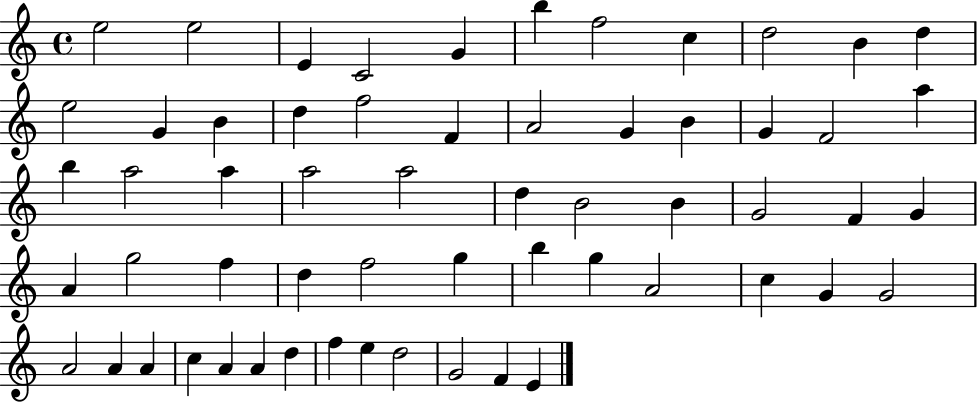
E5/h E5/h E4/q C4/h G4/q B5/q F5/h C5/q D5/h B4/q D5/q E5/h G4/q B4/q D5/q F5/h F4/q A4/h G4/q B4/q G4/q F4/h A5/q B5/q A5/h A5/q A5/h A5/h D5/q B4/h B4/q G4/h F4/q G4/q A4/q G5/h F5/q D5/q F5/h G5/q B5/q G5/q A4/h C5/q G4/q G4/h A4/h A4/q A4/q C5/q A4/q A4/q D5/q F5/q E5/q D5/h G4/h F4/q E4/q